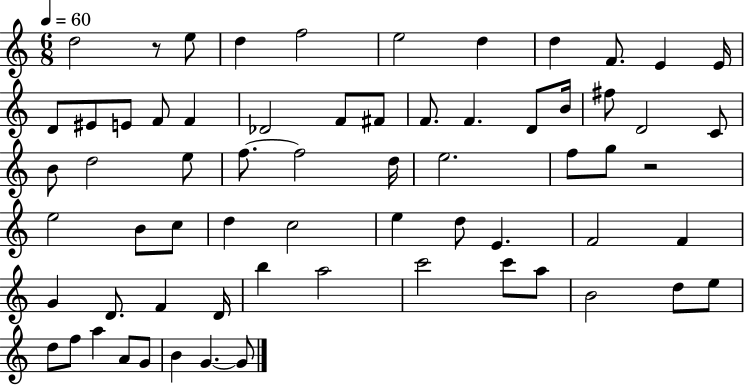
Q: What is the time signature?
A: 6/8